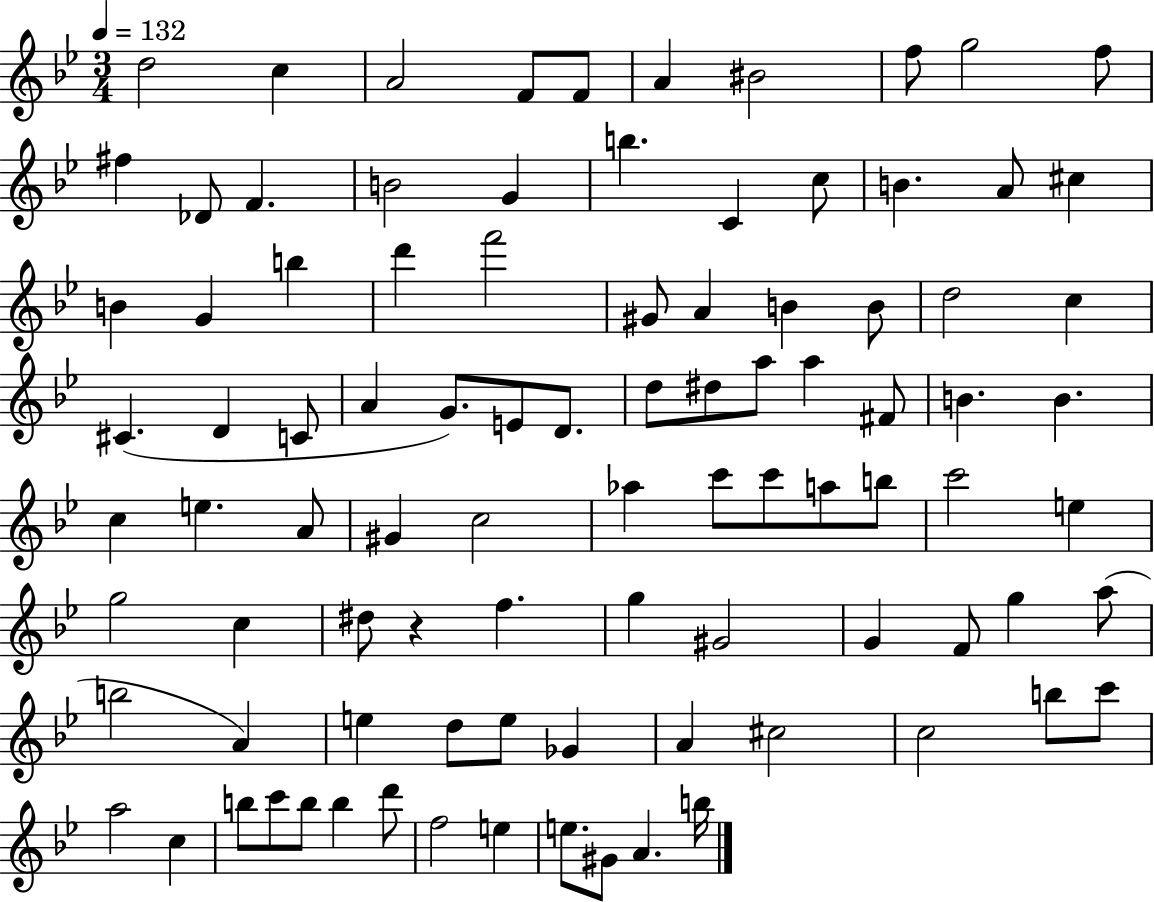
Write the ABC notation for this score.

X:1
T:
M:3/4
L:1/8
Q:1/4=132
K:Bb
d4 c2 | A4 F F | A2 ^B4 | f g4 f |
^f2 _D =F3 | =B4 G2 | =b3 C2 c | =B3 A ^c2 |
=B2 G2 =b2 | d'2 f'4 | ^G A2 =B2 =B | d4 c2 |
(^C3 D2 =C | A2 G3/2) =E D3/2 | d ^d a a2 ^F | =B3 =B3 |
c2 =e3 A | ^G2 c4 | _a2 c' c' =a =b | c'4 =e2 |
g4 c2 | ^d z2 f3 | g2 ^G4 | G2 F g2 (a |
=b4 A2) | =e2 d =e _G2 | A2 ^c4 | c4 =b c' |
a4 c2 | =b c' =b =b2 d' | f4 =e2 | =e3/2 ^G A3 =b/2 |]